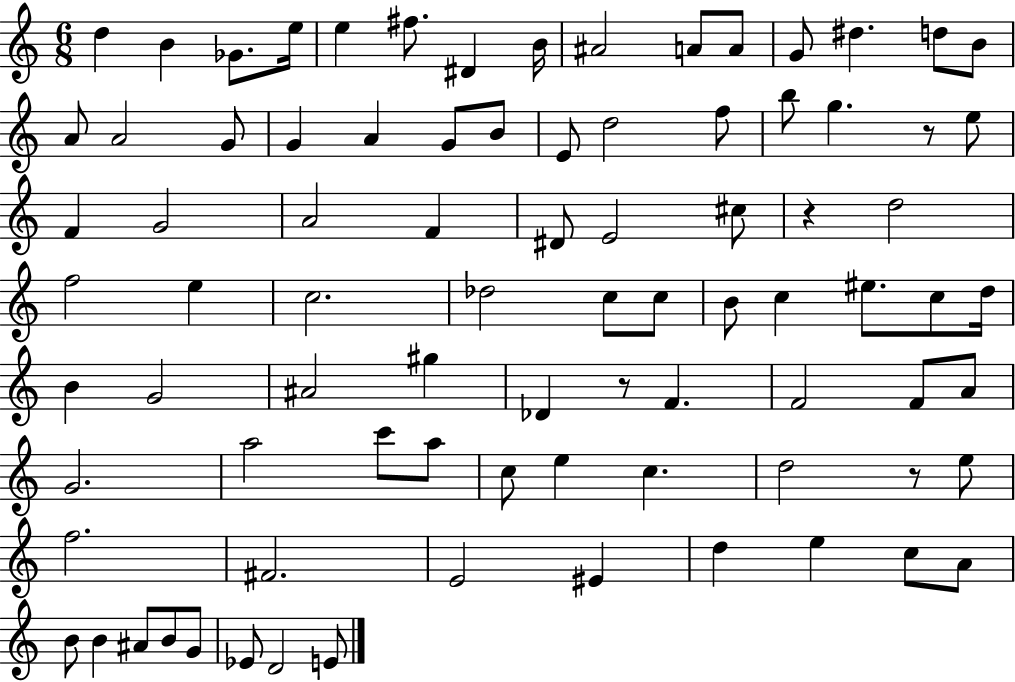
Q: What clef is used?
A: treble